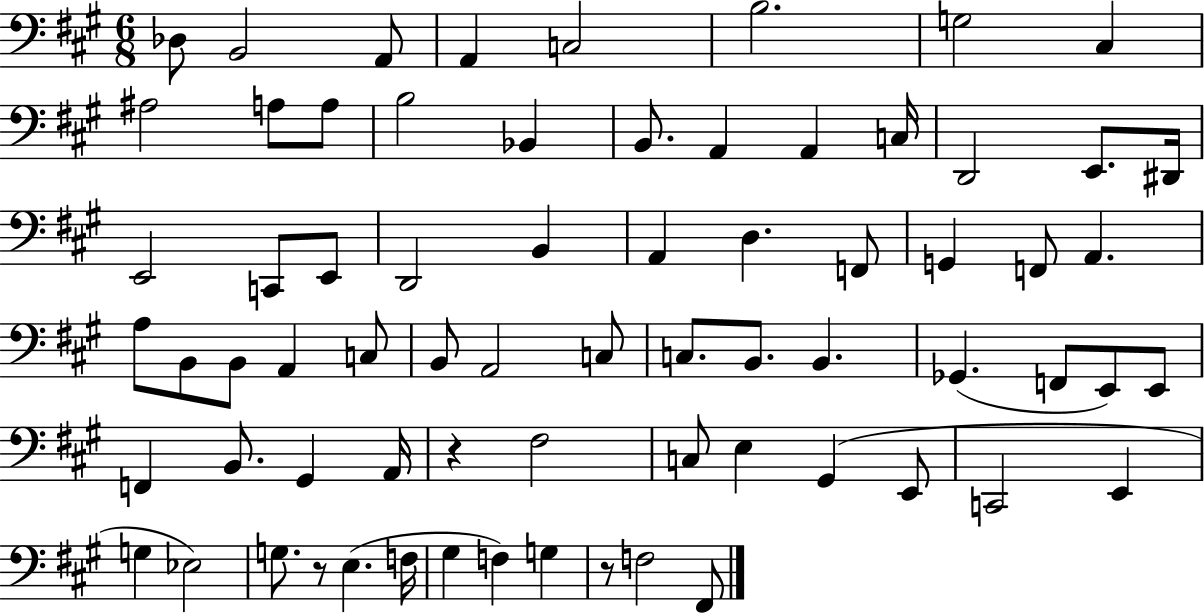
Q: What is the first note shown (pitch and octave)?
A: Db3